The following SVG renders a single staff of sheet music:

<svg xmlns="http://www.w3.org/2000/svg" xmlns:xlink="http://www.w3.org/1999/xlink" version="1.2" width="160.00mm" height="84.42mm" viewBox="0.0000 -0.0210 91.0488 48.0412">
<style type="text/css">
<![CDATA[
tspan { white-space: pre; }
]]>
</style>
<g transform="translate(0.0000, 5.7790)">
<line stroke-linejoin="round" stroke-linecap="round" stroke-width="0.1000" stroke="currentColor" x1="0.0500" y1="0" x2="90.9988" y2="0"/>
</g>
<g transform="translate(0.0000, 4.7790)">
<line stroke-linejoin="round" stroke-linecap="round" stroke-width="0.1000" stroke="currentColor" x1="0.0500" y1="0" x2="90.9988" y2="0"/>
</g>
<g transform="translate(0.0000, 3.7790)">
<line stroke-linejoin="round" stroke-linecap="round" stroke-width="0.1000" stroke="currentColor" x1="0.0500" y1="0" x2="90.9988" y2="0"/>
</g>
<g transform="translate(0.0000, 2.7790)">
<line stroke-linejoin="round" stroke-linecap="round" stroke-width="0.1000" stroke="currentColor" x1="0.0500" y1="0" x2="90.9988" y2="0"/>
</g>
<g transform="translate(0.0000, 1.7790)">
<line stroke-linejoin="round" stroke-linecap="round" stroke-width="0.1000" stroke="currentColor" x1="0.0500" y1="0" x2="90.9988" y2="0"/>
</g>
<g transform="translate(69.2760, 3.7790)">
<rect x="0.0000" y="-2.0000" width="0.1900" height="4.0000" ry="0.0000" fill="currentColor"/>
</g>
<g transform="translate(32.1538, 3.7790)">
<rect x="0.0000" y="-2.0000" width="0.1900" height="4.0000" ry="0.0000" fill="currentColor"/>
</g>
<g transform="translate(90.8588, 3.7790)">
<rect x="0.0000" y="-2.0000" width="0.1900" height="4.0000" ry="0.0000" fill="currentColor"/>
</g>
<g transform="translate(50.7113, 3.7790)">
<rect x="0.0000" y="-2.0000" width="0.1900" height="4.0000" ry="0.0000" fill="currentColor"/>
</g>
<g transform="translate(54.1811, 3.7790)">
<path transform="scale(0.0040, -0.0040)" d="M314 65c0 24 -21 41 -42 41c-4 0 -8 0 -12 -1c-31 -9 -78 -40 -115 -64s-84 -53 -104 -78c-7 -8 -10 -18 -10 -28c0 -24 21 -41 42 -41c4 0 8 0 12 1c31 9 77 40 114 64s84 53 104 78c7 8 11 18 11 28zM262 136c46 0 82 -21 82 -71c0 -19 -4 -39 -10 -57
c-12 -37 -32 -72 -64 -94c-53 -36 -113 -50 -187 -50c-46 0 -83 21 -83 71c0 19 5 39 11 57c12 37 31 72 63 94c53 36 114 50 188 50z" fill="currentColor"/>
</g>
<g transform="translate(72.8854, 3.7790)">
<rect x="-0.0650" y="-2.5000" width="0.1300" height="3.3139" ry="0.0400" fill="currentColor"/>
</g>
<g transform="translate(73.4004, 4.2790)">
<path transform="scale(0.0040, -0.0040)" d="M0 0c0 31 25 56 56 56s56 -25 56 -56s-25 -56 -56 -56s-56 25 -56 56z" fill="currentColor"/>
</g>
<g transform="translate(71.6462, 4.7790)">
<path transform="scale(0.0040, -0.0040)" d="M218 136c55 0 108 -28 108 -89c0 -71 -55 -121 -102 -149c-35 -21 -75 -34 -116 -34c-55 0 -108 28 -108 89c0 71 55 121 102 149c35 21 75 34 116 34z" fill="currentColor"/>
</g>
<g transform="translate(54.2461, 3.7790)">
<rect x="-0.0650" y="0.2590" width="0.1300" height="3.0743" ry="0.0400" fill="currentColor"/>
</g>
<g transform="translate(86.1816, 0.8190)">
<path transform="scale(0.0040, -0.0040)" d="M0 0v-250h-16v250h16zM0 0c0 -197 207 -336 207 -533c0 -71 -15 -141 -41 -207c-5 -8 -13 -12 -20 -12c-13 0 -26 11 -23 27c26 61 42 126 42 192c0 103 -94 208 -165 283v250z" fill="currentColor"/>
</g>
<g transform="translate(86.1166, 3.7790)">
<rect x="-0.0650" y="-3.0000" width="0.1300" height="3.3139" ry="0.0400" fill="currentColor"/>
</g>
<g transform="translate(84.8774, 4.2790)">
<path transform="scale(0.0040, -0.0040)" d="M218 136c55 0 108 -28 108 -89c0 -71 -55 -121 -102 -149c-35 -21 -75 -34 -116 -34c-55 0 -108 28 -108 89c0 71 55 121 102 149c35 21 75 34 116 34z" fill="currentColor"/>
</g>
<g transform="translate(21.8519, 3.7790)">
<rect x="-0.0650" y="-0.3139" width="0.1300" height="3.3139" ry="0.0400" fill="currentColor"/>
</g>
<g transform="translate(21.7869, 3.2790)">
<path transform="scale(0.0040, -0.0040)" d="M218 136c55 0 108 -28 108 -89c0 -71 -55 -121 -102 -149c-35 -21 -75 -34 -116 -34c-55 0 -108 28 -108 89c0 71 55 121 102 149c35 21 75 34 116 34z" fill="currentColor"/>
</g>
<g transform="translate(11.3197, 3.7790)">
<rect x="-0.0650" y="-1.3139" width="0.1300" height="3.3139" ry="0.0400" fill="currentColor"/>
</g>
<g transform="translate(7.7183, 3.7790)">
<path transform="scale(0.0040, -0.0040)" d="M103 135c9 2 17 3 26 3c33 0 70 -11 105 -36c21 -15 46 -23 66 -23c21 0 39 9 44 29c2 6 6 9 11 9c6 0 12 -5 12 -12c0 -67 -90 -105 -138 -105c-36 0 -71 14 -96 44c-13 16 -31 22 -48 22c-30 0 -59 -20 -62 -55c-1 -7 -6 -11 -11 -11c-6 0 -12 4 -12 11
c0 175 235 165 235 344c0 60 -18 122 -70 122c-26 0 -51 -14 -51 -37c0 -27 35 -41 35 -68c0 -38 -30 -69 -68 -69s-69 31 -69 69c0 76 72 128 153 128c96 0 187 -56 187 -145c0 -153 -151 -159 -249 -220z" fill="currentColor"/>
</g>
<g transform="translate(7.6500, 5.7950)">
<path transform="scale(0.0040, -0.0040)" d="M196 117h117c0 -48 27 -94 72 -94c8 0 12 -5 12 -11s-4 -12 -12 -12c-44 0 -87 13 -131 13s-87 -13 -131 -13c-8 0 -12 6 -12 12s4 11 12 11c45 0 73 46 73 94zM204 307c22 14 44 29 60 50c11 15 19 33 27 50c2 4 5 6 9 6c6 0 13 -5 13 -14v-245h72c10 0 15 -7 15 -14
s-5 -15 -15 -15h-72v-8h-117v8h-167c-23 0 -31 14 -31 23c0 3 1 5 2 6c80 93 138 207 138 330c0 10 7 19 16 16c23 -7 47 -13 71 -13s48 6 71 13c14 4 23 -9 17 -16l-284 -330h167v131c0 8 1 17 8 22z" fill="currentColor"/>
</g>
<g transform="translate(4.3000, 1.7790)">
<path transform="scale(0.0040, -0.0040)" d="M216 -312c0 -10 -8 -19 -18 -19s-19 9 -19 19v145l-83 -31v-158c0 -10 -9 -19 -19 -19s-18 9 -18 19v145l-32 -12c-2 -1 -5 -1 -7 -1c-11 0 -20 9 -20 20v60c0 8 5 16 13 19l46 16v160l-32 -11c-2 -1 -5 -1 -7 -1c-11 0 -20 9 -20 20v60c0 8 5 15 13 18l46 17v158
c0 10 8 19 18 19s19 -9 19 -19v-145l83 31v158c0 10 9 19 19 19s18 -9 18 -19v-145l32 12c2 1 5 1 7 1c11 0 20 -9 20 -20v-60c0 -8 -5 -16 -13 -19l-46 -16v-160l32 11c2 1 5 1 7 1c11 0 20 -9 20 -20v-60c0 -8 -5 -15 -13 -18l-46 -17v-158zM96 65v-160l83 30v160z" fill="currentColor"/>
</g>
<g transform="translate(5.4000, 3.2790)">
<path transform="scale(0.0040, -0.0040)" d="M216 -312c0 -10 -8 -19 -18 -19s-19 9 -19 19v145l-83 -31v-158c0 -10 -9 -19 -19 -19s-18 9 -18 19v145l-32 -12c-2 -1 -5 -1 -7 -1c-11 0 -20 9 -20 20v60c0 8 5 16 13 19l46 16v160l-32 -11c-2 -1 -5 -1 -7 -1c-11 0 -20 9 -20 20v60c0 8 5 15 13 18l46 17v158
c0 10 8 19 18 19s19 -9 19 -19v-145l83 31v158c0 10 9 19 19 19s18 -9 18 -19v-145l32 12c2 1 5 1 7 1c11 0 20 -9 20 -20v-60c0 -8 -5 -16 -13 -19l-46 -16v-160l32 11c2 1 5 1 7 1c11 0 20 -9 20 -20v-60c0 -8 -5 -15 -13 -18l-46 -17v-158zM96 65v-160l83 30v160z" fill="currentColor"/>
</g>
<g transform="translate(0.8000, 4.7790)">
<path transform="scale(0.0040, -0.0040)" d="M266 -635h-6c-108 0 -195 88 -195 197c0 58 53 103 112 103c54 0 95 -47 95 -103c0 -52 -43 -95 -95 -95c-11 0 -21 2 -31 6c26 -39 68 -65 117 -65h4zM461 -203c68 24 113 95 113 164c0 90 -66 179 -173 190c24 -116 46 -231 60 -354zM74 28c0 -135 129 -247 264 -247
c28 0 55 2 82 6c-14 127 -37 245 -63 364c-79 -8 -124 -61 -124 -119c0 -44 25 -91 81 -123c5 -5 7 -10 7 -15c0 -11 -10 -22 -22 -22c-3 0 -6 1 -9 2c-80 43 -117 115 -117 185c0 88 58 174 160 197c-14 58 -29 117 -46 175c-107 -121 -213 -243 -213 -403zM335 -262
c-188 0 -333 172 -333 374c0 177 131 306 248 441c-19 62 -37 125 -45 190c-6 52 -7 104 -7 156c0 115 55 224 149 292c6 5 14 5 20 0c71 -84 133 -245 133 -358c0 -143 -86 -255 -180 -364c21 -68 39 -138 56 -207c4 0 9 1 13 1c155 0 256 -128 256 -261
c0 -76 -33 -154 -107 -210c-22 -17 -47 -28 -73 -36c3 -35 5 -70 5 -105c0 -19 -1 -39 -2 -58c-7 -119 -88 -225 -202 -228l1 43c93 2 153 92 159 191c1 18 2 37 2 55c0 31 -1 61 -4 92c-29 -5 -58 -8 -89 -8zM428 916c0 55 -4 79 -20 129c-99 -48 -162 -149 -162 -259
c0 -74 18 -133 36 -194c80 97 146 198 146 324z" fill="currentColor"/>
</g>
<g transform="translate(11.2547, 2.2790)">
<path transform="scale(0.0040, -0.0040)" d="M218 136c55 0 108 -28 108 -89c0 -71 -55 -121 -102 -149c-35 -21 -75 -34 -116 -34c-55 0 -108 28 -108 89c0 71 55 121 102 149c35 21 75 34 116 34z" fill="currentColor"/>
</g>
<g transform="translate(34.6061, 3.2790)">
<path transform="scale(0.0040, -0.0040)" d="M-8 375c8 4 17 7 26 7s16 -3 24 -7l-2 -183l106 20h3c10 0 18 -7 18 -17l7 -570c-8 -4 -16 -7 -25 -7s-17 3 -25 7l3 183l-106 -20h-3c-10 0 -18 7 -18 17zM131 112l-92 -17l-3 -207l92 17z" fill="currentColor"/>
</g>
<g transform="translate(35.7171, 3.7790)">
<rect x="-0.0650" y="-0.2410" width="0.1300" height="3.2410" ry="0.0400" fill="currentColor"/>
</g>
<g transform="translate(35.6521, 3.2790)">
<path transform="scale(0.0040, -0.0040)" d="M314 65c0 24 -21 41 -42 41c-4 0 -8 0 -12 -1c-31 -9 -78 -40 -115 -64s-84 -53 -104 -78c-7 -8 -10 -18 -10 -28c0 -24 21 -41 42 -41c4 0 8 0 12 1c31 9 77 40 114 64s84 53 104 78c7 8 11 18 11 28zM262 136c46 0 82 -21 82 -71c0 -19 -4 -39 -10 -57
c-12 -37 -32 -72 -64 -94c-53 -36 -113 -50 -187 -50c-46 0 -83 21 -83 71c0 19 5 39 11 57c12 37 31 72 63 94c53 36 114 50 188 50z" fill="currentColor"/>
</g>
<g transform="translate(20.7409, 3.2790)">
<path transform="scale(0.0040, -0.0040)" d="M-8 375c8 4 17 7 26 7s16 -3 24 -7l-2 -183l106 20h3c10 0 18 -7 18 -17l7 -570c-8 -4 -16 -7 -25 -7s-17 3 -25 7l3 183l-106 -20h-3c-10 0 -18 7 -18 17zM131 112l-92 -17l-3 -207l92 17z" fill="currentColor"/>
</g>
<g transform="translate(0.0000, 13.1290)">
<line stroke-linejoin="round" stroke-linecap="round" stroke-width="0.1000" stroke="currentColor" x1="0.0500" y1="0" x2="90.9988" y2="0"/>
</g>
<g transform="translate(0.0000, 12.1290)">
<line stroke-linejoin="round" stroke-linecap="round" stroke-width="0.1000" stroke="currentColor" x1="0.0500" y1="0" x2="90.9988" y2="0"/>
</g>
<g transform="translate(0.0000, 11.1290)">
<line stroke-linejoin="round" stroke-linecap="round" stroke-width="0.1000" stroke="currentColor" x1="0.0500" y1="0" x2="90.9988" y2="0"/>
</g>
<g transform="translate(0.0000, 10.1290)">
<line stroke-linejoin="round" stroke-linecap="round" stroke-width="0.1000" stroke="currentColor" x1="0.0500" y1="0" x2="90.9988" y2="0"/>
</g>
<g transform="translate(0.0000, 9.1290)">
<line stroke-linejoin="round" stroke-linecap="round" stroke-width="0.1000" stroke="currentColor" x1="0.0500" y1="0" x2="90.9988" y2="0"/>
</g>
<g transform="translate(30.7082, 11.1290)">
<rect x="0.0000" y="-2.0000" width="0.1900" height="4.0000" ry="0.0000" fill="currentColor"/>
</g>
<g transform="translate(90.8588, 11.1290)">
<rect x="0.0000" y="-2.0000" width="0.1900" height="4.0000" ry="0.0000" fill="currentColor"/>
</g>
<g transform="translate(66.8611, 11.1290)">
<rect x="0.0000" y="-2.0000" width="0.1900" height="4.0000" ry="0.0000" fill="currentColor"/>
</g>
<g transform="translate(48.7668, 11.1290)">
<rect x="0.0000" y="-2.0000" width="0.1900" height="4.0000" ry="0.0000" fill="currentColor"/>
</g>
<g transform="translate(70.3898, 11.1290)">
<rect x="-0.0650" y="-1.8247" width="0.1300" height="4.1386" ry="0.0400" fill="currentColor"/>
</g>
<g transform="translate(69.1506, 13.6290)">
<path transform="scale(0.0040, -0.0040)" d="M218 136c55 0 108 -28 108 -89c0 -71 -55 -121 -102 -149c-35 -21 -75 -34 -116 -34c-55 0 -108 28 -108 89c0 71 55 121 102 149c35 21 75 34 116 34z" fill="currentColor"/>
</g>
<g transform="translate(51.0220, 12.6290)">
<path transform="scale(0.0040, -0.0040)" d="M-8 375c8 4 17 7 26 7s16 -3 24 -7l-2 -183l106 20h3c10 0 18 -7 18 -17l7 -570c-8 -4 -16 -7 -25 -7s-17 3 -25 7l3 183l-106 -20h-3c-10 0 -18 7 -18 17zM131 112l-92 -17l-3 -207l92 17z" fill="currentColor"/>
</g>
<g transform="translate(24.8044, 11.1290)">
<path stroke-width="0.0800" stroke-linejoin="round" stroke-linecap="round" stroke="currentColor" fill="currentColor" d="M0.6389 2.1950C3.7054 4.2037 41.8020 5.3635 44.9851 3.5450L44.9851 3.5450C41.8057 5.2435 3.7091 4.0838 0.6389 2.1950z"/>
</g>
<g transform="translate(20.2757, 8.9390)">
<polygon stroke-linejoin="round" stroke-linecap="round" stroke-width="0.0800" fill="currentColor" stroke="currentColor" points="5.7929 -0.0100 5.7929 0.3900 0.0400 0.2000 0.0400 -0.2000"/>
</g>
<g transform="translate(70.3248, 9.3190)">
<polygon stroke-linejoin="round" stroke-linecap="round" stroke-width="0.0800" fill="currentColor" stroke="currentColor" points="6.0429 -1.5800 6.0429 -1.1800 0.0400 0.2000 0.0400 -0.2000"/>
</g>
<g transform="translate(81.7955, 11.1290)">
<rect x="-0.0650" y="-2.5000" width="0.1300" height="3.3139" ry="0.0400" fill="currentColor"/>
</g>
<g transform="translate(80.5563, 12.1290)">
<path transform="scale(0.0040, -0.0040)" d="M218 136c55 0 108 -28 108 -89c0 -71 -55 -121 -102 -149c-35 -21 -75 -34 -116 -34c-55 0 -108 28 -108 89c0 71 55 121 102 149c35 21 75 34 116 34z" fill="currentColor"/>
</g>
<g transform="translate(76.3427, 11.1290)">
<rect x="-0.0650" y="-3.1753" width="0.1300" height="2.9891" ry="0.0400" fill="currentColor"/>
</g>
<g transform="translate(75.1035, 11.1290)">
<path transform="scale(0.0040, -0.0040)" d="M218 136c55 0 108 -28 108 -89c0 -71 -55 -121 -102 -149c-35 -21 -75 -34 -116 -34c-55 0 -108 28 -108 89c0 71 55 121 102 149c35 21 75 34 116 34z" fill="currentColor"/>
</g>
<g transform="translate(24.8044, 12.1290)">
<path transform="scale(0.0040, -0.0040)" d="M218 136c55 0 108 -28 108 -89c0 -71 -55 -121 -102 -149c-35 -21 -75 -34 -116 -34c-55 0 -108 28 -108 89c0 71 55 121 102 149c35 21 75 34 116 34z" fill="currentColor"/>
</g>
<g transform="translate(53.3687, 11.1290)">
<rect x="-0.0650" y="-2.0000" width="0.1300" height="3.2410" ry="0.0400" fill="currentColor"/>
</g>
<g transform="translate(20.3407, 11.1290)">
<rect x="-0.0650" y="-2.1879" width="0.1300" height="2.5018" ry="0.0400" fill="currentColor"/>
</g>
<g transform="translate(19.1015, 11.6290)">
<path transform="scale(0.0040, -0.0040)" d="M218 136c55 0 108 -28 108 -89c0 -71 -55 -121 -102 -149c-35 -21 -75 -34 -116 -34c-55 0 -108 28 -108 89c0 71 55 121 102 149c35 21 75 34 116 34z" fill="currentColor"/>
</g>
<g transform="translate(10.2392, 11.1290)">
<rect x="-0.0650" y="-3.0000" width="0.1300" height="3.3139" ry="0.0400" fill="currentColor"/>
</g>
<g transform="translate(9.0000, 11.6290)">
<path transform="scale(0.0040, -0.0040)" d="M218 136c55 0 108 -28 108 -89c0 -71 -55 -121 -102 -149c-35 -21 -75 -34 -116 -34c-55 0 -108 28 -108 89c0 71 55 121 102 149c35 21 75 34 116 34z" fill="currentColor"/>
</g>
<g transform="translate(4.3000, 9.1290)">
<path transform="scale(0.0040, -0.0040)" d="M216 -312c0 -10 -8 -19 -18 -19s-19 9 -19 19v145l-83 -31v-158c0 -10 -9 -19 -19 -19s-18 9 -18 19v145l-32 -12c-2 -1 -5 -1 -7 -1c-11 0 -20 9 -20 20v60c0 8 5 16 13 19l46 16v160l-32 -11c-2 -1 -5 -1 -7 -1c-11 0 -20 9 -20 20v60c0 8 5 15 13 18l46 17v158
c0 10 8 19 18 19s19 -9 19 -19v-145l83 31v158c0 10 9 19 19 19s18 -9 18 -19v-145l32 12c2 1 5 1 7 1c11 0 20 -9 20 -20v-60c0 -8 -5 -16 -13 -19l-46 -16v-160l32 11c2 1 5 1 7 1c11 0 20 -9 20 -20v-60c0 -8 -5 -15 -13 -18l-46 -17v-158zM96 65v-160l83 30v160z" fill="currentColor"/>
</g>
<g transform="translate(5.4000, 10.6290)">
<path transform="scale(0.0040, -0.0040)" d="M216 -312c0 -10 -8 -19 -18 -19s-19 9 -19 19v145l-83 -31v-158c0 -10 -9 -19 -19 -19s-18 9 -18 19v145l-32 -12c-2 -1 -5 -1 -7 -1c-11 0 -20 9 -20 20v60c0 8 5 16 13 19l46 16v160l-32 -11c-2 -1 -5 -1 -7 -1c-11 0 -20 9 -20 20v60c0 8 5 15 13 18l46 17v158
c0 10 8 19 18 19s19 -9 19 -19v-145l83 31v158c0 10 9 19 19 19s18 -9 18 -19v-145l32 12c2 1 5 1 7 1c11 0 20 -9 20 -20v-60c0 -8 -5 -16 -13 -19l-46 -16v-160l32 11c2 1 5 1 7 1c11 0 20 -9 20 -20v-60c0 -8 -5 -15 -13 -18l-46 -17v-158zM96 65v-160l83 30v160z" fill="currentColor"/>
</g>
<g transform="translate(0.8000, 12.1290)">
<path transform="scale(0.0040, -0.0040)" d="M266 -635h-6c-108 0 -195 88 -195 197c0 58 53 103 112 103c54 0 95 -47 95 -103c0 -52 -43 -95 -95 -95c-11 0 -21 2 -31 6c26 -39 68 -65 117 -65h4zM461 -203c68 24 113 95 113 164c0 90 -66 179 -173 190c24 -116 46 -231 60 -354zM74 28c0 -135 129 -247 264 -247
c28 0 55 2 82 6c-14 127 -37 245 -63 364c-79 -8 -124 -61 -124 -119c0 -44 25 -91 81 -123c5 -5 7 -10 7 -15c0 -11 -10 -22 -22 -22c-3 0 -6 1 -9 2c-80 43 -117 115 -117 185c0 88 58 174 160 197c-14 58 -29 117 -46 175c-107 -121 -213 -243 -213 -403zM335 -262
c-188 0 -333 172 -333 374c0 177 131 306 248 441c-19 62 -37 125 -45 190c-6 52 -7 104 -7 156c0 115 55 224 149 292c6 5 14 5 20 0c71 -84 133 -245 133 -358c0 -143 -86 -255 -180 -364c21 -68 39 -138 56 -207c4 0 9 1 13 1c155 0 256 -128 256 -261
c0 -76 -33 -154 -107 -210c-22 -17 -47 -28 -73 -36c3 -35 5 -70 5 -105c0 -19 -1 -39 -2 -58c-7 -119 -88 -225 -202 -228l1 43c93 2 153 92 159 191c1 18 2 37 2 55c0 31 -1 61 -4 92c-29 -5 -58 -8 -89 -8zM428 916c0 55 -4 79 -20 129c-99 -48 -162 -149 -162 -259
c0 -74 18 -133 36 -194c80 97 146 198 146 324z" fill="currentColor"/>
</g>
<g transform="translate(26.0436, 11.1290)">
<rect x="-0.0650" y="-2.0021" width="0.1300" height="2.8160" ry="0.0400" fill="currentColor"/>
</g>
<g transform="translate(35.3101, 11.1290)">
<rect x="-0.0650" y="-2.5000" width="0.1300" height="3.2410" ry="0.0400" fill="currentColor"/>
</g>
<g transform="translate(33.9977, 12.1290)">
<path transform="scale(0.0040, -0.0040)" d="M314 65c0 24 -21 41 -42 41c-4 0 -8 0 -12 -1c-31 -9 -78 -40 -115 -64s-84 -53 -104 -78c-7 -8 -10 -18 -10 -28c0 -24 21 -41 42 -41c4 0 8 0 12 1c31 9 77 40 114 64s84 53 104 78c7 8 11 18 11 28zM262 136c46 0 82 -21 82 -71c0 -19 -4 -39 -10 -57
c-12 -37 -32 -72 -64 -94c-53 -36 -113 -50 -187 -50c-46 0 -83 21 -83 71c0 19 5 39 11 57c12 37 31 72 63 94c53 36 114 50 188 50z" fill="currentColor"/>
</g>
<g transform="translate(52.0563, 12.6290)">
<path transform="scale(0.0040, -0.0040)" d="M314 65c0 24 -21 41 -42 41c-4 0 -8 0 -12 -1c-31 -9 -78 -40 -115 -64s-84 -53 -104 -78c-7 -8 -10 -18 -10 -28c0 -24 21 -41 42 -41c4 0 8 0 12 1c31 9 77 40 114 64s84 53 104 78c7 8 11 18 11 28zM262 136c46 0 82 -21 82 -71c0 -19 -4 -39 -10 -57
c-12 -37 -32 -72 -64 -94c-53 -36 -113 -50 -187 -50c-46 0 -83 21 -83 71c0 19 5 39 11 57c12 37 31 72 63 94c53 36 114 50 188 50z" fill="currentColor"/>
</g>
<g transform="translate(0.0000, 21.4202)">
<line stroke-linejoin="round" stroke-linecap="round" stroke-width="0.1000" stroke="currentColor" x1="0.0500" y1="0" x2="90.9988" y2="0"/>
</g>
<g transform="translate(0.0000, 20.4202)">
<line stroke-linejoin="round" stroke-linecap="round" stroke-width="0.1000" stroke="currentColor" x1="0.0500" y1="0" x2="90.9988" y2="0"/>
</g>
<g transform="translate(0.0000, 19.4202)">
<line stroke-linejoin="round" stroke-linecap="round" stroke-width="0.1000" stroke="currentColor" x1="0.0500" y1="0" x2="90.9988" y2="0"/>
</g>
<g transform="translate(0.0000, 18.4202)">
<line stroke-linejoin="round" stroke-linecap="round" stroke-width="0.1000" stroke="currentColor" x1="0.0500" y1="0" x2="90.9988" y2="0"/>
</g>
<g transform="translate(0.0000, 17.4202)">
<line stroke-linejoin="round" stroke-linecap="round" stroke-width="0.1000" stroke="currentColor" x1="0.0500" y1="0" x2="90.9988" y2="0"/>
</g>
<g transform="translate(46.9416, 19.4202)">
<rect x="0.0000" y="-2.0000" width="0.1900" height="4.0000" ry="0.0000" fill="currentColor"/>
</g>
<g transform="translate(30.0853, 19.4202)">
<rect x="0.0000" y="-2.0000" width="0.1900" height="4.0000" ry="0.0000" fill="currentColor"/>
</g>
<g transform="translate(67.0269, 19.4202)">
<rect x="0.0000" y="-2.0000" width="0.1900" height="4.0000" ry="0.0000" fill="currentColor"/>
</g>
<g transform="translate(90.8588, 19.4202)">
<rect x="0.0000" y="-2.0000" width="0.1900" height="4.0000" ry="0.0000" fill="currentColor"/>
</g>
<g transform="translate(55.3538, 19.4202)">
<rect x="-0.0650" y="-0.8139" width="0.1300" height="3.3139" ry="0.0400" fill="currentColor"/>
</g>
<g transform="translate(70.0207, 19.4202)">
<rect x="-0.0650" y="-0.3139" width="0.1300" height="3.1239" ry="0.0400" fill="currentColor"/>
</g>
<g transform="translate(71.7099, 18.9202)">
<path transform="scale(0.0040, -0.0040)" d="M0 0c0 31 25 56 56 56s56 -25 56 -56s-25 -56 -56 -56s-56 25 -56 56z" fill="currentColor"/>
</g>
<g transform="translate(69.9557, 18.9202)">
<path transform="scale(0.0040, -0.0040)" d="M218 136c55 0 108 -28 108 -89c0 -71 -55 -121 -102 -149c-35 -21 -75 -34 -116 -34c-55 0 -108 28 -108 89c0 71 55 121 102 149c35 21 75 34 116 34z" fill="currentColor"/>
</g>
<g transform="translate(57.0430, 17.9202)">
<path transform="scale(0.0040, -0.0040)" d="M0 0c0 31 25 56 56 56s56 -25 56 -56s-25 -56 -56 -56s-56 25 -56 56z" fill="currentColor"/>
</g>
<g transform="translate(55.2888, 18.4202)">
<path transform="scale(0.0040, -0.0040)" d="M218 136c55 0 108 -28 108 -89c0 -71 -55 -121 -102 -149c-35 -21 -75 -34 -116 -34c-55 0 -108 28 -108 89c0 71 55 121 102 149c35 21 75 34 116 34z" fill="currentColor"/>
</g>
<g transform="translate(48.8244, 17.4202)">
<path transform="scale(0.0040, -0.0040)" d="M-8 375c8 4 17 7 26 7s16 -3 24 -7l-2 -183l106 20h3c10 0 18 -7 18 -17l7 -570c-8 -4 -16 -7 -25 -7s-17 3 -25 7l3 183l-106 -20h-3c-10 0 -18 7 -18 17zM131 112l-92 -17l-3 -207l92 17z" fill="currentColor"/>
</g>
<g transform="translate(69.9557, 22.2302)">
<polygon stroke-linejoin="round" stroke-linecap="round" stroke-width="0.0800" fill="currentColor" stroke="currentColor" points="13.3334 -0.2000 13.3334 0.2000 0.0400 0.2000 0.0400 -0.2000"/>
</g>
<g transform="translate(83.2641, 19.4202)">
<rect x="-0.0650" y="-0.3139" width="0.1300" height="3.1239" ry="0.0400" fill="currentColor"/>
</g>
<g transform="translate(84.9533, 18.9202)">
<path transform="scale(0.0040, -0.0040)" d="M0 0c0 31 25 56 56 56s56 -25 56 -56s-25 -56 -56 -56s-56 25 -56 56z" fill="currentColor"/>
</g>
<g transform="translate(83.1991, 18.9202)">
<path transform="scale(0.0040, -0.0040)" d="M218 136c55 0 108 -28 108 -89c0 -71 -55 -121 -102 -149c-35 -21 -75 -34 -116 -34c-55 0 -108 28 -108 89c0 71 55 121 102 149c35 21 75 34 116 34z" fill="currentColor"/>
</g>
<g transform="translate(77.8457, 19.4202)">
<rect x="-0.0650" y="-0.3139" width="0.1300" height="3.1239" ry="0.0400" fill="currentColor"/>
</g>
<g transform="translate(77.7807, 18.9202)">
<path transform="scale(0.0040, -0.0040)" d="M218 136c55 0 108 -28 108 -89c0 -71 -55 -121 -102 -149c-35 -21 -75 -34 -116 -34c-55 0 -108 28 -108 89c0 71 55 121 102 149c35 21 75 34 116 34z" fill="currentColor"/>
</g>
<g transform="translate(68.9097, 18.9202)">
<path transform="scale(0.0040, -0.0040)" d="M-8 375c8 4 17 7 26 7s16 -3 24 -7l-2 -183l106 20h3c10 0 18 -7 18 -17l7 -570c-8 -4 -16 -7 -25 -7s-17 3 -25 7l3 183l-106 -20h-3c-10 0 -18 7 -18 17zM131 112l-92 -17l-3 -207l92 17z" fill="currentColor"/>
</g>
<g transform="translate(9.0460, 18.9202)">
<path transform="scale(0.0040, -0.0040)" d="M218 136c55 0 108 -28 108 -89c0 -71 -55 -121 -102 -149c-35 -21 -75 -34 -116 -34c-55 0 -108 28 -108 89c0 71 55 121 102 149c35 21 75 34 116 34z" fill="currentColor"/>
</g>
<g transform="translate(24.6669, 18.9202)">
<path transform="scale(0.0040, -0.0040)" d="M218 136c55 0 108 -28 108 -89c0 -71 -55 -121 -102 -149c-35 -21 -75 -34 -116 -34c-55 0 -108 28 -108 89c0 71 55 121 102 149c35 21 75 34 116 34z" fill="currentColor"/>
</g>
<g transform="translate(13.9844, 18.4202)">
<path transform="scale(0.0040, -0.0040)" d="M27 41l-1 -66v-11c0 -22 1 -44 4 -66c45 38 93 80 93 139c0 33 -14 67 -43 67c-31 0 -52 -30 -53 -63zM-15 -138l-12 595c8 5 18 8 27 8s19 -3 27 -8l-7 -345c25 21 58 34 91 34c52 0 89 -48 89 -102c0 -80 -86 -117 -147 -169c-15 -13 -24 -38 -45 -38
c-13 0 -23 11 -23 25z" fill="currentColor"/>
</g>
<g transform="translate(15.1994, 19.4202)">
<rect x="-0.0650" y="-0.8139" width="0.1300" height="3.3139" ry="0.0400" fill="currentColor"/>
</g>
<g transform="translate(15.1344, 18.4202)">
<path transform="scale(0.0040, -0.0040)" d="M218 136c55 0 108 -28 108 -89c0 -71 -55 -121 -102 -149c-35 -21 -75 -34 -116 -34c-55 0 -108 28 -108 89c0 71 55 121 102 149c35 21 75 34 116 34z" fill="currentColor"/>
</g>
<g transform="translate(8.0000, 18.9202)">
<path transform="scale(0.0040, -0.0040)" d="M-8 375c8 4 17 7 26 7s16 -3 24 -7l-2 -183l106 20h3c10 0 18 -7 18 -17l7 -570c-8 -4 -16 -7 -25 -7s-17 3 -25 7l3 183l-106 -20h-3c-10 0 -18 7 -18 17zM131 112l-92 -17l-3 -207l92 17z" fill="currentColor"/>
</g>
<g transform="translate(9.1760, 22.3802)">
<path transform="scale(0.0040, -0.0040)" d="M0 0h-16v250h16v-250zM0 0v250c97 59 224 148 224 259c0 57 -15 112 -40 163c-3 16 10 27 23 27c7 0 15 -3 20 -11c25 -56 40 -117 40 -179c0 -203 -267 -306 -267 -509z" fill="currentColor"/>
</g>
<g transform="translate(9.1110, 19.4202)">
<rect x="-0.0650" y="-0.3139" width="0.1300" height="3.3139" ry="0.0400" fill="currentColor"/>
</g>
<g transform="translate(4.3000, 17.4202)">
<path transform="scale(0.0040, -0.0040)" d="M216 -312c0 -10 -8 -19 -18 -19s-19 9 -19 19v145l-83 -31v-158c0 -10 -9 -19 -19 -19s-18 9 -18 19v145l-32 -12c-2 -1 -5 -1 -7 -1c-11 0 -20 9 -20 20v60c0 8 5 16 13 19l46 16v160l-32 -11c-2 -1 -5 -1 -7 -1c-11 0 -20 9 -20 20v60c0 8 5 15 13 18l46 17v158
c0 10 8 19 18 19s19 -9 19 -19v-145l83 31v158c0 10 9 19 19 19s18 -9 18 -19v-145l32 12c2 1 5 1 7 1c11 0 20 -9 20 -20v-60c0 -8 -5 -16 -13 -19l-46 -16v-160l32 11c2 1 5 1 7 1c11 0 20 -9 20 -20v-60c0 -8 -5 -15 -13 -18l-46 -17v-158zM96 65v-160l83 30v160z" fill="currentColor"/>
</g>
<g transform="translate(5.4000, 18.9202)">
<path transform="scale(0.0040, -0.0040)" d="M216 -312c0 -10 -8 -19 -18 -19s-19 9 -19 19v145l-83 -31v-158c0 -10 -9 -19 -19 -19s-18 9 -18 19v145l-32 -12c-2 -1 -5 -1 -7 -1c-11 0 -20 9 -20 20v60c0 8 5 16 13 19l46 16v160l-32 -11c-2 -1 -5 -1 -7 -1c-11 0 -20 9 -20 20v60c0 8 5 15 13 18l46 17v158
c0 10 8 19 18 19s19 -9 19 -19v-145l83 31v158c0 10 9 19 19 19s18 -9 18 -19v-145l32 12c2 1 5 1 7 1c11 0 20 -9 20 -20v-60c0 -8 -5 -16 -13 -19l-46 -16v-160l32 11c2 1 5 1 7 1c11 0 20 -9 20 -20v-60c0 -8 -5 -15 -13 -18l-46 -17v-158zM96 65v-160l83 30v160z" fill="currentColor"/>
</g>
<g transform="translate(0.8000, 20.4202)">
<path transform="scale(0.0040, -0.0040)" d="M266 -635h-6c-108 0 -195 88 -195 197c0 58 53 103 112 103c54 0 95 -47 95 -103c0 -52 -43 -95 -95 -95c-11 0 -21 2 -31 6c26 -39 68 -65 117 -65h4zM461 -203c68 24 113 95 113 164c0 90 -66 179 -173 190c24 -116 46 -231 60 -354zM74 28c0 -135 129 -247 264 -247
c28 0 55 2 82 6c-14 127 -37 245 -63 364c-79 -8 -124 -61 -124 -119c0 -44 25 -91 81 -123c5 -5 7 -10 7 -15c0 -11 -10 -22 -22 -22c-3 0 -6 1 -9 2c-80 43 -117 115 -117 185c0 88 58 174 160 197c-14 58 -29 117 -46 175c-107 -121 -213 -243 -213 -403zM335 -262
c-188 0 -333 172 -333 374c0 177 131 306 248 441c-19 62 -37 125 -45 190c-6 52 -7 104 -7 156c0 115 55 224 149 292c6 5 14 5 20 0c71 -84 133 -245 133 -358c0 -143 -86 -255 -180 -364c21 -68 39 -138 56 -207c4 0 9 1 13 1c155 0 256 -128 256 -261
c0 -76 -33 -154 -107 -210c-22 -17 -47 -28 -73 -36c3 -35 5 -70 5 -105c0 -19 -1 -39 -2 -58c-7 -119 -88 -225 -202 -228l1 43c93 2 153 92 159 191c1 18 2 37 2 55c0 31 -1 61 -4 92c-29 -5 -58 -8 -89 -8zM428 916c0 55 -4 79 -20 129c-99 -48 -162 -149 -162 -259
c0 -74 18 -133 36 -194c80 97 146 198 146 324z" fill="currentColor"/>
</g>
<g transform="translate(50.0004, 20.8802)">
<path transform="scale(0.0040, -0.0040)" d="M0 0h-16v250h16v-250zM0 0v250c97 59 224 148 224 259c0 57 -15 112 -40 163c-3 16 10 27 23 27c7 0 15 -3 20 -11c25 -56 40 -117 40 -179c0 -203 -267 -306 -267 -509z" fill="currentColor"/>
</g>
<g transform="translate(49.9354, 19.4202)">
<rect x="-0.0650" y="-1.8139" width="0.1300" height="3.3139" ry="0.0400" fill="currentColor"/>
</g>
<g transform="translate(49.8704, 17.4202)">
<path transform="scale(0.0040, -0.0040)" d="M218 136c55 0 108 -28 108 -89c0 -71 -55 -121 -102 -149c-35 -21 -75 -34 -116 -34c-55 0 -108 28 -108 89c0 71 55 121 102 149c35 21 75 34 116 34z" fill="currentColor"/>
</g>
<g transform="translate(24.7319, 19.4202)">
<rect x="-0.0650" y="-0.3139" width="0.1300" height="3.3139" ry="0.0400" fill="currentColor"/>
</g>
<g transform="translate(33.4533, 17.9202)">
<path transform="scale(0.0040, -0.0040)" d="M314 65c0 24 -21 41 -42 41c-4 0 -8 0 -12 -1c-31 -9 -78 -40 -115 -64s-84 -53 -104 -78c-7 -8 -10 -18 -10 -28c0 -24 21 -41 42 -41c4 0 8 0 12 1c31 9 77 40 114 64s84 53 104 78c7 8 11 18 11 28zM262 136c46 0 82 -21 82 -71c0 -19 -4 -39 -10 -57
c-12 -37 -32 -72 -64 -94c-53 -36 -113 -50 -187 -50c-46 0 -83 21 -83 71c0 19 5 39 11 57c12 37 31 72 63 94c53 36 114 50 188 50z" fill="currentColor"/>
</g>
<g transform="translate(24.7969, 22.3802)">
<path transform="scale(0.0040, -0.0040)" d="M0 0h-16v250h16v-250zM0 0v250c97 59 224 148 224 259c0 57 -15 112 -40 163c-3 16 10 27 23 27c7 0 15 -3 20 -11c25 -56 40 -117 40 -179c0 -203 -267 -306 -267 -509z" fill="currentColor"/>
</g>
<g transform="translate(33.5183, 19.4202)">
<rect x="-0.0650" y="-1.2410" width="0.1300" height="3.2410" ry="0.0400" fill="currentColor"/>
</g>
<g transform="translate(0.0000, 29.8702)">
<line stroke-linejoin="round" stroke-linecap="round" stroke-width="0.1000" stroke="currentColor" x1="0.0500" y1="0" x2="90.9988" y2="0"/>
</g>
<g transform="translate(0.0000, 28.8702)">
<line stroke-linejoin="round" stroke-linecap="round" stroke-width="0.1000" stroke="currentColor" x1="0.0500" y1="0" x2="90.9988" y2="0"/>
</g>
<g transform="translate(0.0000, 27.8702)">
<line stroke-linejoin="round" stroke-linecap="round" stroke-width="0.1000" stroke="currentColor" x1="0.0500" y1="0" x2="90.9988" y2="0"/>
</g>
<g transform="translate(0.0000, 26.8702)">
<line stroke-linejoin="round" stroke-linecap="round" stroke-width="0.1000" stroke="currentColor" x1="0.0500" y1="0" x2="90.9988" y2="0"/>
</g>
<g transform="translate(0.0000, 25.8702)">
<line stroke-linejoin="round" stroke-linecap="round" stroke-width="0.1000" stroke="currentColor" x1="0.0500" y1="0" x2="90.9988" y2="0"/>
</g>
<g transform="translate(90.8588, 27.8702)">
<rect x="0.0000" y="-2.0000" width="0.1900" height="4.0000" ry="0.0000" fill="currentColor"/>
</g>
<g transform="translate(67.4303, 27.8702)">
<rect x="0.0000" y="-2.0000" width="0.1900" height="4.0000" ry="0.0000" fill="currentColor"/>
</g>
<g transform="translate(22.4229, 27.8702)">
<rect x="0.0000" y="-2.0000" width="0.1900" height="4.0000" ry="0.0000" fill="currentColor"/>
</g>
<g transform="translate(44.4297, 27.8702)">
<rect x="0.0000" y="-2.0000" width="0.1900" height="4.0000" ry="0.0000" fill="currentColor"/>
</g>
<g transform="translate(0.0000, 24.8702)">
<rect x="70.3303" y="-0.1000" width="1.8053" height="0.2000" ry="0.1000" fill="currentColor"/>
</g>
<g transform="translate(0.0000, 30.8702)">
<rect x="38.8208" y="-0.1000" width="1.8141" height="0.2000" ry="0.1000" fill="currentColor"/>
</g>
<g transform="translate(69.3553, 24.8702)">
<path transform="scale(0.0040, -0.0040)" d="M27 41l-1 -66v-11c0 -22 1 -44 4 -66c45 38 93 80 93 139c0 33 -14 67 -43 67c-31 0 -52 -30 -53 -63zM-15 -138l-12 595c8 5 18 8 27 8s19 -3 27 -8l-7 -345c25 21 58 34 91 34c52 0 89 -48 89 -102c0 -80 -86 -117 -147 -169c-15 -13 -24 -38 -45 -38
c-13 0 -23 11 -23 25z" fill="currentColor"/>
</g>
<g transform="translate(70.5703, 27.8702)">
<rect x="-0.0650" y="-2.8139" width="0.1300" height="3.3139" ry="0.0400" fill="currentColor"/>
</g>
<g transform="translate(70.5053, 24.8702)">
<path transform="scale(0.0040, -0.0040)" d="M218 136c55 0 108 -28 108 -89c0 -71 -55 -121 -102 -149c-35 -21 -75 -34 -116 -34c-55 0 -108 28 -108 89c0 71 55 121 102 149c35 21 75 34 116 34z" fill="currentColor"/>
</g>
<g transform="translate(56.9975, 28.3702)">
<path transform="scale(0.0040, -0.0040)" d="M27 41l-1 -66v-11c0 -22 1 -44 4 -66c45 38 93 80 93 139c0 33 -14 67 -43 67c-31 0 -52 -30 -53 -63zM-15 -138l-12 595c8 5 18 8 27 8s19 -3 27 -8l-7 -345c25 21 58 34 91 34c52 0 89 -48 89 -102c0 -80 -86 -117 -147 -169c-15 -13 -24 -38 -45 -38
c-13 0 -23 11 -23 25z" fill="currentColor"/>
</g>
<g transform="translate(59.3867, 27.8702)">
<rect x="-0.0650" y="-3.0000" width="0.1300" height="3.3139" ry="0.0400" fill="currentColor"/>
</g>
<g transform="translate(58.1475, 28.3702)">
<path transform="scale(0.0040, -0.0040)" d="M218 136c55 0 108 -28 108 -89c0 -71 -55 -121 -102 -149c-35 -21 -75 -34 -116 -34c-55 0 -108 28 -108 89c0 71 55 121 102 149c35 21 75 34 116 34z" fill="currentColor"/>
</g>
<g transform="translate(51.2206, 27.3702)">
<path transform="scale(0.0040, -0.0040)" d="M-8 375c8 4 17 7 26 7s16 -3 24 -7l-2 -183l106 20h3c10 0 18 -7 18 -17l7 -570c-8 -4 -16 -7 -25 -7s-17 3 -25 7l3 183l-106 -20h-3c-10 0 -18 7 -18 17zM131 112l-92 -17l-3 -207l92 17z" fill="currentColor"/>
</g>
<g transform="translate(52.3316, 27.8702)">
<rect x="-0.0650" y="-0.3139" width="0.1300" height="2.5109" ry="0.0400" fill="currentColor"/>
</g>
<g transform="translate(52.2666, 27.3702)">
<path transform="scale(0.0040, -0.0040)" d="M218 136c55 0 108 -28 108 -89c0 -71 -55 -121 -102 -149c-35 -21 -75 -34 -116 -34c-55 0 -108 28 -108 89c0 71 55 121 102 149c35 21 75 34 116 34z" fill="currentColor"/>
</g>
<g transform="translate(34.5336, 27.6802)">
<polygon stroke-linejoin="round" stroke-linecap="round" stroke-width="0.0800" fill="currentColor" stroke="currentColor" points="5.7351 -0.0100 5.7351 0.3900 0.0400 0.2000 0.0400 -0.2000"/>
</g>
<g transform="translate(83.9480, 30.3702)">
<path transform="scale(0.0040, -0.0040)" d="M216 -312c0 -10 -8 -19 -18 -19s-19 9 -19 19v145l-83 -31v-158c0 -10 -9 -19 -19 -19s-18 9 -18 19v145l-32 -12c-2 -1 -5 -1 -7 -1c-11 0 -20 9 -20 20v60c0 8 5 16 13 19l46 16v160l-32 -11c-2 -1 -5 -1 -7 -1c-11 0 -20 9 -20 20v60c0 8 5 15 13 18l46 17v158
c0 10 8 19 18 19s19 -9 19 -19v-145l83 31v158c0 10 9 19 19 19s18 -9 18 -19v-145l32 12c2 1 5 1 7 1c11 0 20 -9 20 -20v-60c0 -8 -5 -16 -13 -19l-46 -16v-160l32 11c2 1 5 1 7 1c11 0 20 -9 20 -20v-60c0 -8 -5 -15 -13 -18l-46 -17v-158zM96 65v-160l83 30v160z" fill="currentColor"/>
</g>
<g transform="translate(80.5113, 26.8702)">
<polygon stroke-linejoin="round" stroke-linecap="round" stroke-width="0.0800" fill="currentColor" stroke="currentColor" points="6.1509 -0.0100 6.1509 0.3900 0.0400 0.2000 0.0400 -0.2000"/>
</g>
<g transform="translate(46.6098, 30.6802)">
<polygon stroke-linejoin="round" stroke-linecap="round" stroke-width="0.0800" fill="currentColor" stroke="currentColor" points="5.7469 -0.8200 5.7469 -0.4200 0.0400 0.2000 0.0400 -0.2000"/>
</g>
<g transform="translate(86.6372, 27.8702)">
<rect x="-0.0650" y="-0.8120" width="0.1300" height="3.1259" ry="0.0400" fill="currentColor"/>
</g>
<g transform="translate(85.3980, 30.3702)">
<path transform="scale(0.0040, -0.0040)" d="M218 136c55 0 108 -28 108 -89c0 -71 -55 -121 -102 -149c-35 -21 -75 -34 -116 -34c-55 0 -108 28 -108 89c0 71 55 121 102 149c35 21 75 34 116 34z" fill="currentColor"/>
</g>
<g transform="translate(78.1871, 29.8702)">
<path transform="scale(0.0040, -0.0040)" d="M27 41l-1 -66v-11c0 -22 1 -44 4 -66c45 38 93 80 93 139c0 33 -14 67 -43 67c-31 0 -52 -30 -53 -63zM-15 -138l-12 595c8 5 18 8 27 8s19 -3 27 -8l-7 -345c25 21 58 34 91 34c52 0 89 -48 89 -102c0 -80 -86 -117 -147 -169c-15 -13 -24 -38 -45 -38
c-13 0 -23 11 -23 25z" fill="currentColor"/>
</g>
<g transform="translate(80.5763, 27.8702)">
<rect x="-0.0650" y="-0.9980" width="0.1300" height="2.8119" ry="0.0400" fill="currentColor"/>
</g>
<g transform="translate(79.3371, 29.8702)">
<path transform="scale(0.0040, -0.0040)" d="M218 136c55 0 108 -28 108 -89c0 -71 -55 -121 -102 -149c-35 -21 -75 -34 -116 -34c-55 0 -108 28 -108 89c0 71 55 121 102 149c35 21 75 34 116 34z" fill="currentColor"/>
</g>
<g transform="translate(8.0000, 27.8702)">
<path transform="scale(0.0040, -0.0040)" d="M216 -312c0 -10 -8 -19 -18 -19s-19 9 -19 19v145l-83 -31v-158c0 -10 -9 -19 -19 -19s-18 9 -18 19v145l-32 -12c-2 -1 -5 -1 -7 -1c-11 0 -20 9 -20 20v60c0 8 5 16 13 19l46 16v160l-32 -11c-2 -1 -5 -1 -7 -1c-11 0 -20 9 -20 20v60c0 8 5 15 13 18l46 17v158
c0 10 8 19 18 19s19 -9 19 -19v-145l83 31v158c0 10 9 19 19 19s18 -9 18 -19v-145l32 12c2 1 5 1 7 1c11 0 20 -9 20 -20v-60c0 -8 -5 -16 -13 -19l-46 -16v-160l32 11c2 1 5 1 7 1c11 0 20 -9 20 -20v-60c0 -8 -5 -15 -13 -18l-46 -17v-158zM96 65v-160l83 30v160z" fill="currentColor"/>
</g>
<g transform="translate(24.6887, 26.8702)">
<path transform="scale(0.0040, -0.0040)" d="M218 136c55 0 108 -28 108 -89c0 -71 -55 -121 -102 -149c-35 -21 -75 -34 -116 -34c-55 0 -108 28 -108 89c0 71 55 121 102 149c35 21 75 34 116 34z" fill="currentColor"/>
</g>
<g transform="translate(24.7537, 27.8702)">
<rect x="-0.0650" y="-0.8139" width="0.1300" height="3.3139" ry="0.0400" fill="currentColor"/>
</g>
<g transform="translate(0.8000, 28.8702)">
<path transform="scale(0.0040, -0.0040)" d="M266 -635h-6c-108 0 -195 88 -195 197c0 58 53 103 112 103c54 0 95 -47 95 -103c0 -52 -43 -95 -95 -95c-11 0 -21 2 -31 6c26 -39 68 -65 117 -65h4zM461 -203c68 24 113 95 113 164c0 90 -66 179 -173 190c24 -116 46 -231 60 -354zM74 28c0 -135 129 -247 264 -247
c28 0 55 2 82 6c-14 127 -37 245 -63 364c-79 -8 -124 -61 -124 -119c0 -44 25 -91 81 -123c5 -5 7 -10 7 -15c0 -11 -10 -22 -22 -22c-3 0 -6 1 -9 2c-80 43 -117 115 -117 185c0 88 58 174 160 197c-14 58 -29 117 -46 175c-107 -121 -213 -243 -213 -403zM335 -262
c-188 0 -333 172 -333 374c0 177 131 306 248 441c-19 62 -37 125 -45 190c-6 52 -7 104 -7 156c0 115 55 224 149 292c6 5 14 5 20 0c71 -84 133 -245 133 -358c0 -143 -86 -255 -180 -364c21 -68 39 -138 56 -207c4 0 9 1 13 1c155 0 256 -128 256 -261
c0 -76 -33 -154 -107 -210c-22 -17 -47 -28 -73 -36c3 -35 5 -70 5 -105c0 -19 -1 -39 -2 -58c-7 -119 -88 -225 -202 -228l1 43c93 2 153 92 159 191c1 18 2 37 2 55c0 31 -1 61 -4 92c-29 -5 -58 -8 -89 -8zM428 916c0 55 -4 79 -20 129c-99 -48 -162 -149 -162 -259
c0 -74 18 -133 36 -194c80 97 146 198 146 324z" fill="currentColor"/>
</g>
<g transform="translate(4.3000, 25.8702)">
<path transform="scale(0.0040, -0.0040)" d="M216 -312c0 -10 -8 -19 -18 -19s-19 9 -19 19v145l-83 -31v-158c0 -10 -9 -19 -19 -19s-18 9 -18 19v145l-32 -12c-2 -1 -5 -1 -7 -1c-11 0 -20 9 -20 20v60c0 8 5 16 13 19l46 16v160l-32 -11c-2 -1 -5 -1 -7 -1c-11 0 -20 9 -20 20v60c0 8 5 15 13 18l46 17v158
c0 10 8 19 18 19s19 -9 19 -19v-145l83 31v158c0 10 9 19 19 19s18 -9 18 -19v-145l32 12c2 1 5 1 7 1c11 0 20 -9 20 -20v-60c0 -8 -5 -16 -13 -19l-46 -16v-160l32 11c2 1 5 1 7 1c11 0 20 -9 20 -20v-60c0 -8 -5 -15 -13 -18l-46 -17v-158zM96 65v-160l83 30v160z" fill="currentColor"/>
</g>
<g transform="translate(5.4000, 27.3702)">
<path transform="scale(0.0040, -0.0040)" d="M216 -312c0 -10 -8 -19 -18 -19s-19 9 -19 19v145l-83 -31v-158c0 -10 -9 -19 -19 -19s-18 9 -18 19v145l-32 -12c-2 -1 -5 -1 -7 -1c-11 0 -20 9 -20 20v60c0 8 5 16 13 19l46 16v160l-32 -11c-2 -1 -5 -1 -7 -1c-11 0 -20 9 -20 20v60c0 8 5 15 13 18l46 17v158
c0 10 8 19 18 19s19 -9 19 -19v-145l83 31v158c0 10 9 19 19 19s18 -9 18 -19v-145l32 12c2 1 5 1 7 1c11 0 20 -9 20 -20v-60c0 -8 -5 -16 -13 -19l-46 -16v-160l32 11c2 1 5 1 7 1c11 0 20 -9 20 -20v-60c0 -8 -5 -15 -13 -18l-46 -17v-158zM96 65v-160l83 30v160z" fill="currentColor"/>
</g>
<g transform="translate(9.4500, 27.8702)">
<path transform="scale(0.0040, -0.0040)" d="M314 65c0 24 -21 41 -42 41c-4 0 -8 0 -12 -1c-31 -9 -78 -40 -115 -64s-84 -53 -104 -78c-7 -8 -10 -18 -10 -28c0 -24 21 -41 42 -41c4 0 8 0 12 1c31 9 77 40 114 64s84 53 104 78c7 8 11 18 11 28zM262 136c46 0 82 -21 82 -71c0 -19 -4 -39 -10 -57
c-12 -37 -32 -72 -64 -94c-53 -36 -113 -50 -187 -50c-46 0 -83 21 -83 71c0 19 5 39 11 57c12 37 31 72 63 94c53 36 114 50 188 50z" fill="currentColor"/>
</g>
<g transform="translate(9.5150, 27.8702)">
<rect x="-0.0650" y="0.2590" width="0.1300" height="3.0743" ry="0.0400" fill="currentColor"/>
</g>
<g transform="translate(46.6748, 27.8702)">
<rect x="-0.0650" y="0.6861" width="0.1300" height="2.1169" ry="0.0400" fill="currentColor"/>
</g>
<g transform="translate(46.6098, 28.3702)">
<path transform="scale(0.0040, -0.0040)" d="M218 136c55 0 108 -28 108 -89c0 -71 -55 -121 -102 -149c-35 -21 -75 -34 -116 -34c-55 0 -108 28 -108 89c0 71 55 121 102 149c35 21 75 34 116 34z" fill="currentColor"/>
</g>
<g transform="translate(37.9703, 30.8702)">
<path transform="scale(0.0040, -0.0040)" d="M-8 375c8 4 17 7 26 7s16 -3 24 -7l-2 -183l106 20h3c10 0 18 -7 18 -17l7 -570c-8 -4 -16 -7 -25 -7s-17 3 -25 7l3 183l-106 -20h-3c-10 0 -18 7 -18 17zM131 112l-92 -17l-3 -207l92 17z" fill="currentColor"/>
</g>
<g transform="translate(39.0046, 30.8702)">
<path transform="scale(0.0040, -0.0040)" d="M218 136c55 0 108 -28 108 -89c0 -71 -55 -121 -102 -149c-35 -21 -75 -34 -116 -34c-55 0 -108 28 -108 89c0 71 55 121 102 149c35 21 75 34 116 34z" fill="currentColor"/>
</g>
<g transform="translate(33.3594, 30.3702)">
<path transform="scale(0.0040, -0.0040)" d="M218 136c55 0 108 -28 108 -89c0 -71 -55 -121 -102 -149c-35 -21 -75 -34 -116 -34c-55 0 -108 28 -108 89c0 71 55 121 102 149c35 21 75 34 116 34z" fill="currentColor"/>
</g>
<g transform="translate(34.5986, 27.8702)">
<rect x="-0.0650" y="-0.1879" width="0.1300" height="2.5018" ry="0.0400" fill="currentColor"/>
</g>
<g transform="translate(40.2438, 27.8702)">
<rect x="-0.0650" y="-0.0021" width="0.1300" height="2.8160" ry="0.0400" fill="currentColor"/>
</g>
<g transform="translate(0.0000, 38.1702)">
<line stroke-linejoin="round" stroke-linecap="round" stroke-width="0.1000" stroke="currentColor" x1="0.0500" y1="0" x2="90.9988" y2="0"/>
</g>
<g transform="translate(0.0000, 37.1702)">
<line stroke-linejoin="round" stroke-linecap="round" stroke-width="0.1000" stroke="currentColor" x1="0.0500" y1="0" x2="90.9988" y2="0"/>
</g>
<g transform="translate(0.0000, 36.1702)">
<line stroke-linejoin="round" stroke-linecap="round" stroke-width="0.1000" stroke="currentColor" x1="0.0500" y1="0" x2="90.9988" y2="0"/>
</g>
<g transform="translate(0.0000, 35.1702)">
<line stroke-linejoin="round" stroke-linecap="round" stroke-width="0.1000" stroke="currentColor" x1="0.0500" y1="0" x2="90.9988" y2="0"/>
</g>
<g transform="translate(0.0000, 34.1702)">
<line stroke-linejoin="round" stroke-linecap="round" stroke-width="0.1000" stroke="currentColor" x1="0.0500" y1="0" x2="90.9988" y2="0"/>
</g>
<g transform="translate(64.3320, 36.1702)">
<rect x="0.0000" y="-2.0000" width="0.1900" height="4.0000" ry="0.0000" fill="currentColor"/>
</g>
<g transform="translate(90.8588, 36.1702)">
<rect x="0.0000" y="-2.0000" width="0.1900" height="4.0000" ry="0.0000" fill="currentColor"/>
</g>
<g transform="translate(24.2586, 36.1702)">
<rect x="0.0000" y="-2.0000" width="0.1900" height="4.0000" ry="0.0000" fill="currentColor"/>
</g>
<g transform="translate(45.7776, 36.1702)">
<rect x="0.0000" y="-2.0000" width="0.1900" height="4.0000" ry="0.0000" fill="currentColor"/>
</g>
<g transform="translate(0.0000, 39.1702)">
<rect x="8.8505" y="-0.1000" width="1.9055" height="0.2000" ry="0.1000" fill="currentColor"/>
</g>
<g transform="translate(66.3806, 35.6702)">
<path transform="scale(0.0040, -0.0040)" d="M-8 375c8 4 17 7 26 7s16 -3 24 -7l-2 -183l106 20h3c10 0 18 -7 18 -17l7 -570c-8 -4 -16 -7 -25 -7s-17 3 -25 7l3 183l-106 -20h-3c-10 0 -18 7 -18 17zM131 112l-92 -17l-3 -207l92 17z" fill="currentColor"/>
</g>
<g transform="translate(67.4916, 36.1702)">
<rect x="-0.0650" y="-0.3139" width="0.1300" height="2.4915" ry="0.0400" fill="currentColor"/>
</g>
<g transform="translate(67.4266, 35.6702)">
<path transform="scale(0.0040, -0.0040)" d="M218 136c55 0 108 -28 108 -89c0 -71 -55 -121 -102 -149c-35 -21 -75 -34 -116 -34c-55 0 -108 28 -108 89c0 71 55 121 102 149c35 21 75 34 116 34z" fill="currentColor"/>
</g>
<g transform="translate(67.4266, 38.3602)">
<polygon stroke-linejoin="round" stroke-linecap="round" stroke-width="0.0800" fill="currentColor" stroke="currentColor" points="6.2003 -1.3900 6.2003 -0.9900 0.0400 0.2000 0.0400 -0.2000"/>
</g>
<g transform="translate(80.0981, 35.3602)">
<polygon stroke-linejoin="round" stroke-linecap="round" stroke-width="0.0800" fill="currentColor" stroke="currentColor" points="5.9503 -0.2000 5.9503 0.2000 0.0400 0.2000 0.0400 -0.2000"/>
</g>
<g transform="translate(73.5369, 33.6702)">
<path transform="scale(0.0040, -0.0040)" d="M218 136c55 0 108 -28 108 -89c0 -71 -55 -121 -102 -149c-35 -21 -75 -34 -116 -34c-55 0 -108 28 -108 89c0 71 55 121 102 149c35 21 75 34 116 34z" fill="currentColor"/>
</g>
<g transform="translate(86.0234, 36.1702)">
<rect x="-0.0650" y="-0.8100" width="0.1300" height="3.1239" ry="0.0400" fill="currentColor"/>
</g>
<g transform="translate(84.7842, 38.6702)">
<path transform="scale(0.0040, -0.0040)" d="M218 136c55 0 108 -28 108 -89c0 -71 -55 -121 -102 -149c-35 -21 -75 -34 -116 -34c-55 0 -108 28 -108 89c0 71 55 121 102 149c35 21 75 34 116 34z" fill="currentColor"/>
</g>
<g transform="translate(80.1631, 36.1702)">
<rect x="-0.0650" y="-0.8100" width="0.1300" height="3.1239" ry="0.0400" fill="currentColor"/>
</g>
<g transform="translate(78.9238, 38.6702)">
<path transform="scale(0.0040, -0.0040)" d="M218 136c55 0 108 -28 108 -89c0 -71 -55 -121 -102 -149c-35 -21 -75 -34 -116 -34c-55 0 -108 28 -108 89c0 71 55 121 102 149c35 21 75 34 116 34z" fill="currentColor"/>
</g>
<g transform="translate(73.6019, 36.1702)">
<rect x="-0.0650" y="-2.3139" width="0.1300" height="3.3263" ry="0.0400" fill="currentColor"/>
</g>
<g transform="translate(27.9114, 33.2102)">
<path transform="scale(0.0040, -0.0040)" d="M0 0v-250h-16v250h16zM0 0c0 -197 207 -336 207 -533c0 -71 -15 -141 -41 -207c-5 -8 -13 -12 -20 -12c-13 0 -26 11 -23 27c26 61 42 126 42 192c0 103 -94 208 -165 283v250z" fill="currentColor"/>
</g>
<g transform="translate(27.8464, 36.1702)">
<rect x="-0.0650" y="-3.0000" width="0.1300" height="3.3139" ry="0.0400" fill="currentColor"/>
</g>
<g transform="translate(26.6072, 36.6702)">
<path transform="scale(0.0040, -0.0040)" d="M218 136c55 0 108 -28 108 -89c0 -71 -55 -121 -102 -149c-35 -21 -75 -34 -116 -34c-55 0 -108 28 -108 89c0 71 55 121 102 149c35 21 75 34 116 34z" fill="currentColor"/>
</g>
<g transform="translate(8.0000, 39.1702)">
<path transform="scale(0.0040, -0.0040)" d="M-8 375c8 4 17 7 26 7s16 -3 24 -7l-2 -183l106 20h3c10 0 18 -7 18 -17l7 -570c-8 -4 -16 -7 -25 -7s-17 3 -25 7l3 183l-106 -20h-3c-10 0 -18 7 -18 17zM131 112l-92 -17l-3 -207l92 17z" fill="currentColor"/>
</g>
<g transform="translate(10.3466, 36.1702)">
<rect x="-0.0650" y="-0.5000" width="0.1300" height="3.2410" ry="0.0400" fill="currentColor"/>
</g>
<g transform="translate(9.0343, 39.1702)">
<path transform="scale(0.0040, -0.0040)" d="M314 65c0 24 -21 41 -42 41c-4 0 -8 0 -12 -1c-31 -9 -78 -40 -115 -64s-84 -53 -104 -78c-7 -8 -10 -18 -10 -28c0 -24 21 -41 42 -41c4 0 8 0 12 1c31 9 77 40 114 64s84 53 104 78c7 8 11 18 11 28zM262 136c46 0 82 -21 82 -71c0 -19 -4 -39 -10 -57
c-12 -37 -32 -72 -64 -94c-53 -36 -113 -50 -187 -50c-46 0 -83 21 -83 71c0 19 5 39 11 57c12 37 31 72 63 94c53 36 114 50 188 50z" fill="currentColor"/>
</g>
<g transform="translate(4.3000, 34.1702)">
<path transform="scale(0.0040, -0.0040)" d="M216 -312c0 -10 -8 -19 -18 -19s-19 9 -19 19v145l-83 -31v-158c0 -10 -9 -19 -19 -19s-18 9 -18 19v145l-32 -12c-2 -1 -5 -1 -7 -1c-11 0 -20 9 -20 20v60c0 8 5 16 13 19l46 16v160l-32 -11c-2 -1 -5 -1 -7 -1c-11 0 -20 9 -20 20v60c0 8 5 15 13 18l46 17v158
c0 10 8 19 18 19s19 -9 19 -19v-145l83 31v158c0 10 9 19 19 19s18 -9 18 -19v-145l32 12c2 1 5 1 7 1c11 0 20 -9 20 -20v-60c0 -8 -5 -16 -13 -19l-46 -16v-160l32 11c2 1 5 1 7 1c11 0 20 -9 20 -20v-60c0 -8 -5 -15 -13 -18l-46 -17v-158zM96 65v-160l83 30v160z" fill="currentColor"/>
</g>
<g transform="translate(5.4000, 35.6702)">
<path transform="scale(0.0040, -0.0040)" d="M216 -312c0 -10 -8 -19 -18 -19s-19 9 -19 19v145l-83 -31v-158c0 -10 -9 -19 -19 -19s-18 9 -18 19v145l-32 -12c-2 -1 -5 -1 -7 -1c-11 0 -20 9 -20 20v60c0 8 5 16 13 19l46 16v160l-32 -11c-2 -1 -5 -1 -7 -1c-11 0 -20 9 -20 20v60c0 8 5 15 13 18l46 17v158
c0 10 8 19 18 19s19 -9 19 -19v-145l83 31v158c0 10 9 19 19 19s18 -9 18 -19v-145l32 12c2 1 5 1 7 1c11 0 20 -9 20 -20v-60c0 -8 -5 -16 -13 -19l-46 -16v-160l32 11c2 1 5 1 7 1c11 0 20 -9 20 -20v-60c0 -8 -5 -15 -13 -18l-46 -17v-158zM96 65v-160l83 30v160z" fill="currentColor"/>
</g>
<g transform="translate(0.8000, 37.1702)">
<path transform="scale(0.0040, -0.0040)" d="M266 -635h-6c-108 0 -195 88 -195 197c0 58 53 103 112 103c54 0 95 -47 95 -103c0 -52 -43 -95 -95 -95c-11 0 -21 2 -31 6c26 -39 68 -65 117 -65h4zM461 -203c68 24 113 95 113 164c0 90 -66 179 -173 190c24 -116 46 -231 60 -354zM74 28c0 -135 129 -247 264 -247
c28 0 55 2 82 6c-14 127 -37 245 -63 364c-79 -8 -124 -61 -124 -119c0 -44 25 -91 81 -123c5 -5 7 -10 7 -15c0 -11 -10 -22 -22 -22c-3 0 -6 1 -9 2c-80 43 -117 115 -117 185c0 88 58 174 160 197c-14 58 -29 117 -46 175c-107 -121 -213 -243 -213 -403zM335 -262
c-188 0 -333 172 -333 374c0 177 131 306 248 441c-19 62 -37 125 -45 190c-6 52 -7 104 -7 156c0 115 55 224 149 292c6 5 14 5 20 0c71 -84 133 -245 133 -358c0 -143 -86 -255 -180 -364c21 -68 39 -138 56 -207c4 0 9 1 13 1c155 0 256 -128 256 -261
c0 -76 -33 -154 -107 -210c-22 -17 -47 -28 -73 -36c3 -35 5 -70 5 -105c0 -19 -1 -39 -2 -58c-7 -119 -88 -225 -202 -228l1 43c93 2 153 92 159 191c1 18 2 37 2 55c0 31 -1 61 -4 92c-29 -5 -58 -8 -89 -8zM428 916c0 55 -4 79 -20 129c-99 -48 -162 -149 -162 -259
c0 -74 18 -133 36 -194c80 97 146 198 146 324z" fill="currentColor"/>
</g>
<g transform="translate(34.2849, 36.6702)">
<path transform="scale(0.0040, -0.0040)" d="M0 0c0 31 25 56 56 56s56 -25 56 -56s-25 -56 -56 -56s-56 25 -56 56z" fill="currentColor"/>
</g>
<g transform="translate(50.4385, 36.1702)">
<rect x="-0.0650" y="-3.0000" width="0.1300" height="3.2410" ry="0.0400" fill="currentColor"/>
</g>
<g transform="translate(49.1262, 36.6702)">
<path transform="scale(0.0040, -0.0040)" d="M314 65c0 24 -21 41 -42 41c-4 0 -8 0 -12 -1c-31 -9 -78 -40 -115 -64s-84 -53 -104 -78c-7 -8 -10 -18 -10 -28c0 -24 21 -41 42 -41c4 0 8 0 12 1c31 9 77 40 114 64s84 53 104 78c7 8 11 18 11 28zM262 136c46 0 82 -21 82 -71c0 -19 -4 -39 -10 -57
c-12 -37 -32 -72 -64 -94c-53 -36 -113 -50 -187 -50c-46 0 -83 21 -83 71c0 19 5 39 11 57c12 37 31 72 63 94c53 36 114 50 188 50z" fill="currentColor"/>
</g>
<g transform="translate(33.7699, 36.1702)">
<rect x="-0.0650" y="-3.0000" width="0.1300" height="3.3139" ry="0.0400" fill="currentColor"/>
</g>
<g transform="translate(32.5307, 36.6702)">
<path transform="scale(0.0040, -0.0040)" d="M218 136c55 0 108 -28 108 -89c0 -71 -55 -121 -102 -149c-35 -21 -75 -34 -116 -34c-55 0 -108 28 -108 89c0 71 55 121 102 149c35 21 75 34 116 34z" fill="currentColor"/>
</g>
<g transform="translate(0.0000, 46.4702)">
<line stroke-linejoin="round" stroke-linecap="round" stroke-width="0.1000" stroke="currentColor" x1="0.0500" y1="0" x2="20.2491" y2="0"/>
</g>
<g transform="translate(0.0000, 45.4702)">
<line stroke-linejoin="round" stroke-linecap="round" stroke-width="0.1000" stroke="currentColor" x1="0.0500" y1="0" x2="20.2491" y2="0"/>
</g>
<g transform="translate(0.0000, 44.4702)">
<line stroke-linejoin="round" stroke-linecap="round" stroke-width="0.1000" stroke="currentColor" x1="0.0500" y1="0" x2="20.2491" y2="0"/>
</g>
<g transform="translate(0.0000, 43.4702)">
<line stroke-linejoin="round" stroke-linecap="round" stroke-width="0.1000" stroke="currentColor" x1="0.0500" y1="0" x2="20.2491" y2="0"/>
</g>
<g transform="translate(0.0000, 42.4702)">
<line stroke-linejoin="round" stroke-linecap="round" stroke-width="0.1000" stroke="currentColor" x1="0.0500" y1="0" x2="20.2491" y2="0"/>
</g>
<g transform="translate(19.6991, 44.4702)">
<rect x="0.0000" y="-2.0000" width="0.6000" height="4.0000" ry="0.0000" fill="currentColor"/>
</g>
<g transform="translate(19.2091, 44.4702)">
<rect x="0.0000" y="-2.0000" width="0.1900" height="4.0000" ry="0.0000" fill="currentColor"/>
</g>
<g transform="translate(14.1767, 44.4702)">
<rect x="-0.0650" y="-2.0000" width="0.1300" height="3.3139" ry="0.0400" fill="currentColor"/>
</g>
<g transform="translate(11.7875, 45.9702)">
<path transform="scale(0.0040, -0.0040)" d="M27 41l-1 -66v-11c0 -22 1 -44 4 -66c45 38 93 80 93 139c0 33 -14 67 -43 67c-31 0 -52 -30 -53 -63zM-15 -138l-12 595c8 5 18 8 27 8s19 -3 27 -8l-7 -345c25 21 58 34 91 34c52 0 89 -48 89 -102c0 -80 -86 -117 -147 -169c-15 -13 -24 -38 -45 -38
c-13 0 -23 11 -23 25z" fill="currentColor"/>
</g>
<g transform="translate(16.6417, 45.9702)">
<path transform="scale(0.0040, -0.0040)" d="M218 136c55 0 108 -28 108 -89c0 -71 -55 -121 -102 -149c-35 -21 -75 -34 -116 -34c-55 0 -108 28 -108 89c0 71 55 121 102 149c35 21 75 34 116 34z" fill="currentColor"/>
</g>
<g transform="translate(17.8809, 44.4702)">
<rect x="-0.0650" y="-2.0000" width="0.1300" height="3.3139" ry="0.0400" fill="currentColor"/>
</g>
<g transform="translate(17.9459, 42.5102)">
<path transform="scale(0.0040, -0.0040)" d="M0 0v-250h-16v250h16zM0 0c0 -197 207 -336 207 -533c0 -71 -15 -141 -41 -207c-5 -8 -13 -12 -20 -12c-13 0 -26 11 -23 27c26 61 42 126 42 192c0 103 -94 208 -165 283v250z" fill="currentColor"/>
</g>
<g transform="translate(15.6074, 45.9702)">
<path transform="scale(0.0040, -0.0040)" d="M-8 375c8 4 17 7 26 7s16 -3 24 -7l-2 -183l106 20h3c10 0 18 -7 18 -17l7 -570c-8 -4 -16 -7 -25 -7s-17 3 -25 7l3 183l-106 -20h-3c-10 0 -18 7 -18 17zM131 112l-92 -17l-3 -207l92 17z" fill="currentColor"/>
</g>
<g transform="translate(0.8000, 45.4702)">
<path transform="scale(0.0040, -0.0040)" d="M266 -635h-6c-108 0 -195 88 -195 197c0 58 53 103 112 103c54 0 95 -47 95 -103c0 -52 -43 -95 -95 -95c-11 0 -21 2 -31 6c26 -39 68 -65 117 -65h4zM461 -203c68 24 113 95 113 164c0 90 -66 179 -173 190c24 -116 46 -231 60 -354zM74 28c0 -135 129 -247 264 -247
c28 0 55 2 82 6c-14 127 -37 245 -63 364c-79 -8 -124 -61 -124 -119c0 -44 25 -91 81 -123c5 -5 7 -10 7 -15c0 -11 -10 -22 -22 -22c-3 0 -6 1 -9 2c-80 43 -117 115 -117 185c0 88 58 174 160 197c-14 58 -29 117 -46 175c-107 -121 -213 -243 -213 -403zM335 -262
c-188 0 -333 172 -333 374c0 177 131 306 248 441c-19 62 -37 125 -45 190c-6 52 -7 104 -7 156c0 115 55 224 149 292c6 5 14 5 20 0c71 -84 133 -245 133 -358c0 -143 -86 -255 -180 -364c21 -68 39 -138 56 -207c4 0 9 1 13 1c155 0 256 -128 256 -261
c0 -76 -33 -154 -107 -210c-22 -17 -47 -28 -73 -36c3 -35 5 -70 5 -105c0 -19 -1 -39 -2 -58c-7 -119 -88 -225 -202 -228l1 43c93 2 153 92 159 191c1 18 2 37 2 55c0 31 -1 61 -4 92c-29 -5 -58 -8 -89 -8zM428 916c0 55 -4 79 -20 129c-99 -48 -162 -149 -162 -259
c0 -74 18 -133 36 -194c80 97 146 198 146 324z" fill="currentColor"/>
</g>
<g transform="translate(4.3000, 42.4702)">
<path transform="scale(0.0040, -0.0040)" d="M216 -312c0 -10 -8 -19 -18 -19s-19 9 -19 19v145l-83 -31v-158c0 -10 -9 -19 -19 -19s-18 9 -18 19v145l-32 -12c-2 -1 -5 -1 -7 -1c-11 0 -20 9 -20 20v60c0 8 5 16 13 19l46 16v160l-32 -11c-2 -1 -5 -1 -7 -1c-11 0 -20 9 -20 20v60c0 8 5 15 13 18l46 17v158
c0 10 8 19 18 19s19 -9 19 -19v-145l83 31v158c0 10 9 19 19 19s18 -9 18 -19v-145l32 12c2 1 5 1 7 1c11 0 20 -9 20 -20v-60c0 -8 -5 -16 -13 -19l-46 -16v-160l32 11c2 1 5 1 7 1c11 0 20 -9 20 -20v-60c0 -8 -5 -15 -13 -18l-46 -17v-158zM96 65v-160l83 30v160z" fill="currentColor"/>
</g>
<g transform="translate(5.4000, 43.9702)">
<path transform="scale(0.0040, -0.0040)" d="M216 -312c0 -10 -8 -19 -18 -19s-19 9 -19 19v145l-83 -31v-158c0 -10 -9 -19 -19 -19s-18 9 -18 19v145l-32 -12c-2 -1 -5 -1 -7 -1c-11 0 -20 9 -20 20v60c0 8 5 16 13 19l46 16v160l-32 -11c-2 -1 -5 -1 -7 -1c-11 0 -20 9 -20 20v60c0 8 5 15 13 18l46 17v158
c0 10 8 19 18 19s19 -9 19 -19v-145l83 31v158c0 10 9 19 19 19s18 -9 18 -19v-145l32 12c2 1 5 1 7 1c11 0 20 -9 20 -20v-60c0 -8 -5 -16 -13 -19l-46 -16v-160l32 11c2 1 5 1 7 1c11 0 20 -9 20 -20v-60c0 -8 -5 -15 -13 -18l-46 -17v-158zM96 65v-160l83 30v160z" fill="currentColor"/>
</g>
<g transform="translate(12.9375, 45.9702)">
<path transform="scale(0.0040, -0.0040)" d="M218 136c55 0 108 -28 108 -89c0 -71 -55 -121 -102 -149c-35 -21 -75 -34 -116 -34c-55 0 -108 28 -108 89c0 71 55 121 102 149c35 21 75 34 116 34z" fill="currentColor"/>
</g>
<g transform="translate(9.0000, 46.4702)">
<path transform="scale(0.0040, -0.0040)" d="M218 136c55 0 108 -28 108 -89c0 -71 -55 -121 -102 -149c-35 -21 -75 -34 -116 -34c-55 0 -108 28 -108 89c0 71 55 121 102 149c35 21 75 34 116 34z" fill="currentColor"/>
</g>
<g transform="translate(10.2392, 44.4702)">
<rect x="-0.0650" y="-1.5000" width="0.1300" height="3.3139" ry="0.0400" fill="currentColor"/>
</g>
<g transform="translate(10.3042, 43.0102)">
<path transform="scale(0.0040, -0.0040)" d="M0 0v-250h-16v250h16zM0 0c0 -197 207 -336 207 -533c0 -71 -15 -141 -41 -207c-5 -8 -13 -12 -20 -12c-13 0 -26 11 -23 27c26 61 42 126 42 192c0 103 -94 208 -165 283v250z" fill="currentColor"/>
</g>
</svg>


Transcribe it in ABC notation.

X:1
T:
M:2/4
L:1/8
K:D
e2 =c2 | =c4 | B4 | G3 A |
A2 A (G | G4 | =F4 | D) B G2 |
=c _d2 =c | e4 | =f d3 | =c3/2 =c =c3/2 |
^B4 | d2 D =C | A =c _A2 | _a2 _E ^D |
=C4 | A A3 | A4 | =c g D D |
E _F2 =F |]